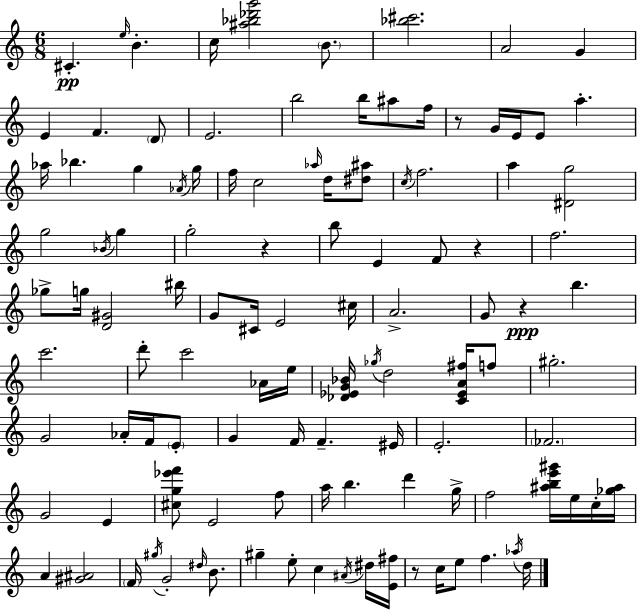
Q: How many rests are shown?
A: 5